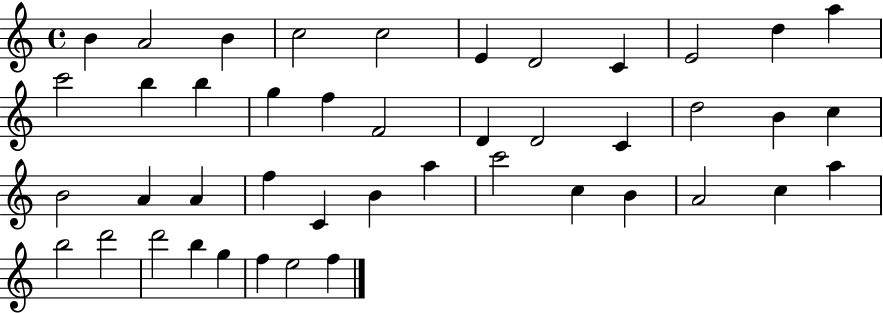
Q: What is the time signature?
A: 4/4